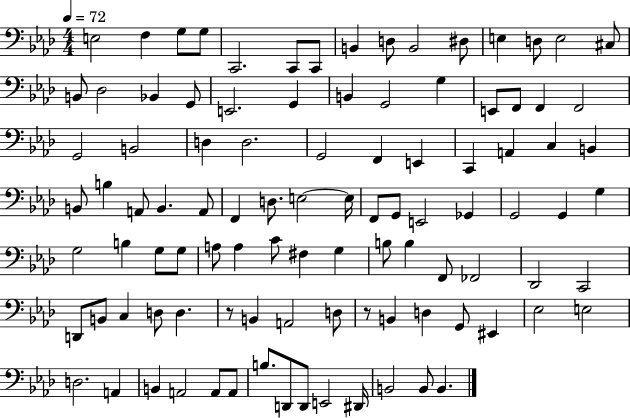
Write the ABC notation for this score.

X:1
T:
M:4/4
L:1/8
Q:1/4=72
K:Ab clef=bass
=E,4 F,2 G, G, | C,,6 C,, C,, | =B,,2 =D, =B,,4 ^D, | =E,2 =D, =E,4 ^C, |
=B,, D,4 _B,,2 G,, | =E,,6 G,,2 | =B,,2 G,,4 G,2 | =E,, F,, F,,2 F,,4 |
G,,4 =B,,4 | =D,2 =D,6 | G,,4 F,,2 =E,,2 | C,,2 =A,,2 C,2 =B,,2 |
=B,, =B,2 =A,, =B,,3 =A,, | F,,2 =D,3/2 =E,4- =E,/2 | F,, G,, =E,,4 _G,,2 | G,,4 G,,2 G,2 |
G,4 =B,2 G, G, | =A, =A,2 C ^F,2 G,2 | =B, =B,2 F,, _F,,4 | D,,4 C,,4 |
=D,, =B,, C,2 =D, =D,3 | z =B,,2 =A,,4 =D, | z =B,,2 =D,2 G,, ^E,,2 | E,4 =E,4 |
=D,6 =A,,2 | =B,,2 =A,,4 =A,, =A,, | =B,3/2 =D,, =D,, =E,,4 ^D,,/2 | =B,,4 =B,, =B,,3 |]